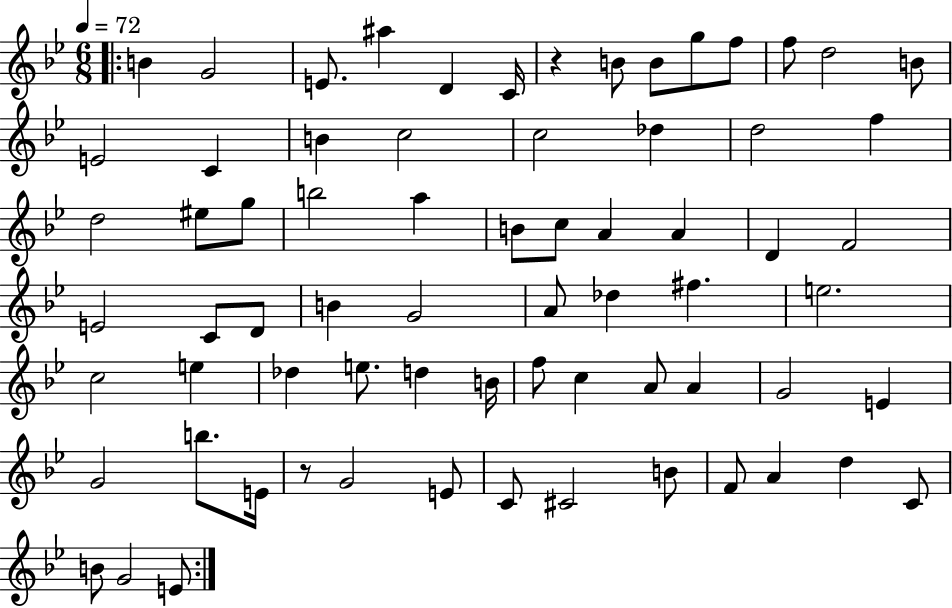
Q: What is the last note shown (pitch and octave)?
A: E4